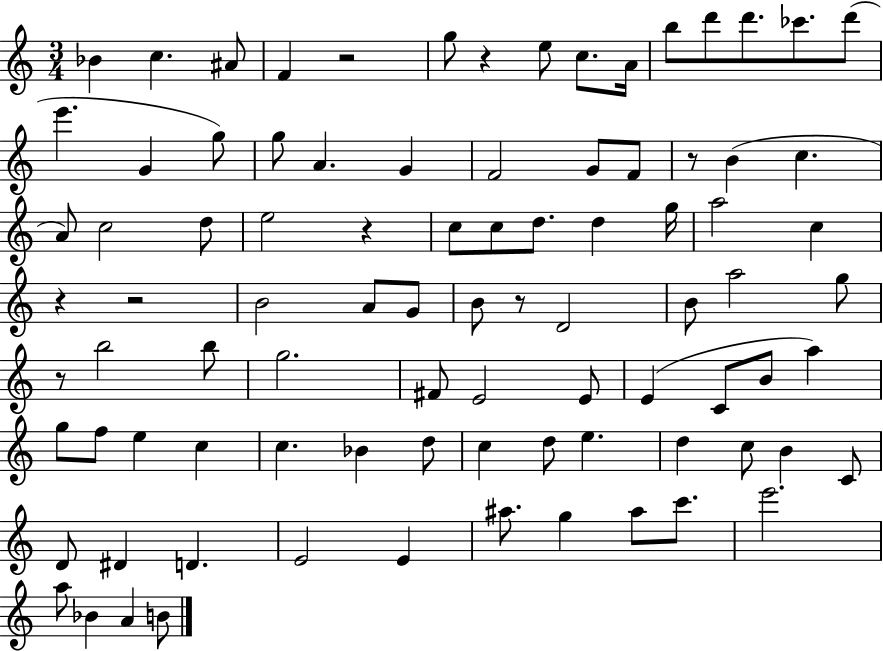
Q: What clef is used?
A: treble